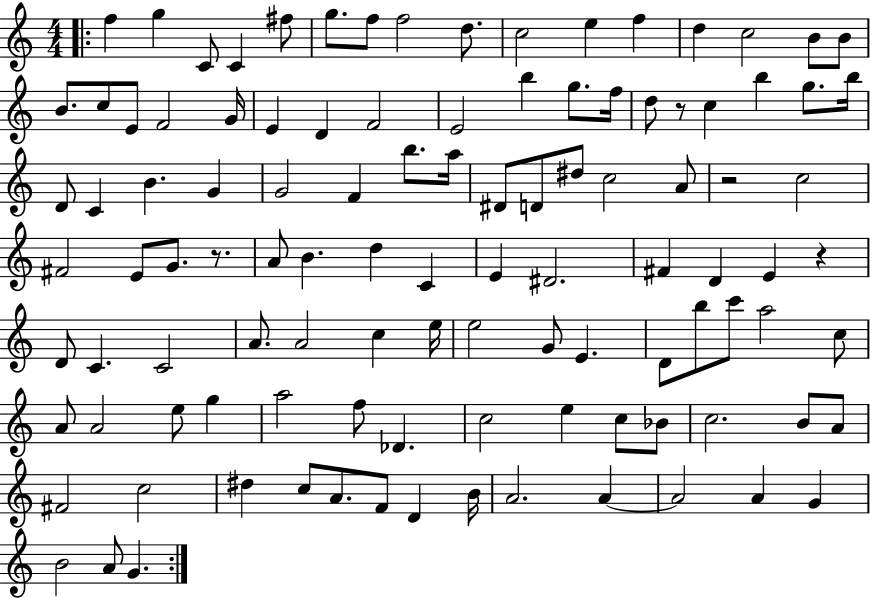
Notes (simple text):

F5/q G5/q C4/e C4/q F#5/e G5/e. F5/e F5/h D5/e. C5/h E5/q F5/q D5/q C5/h B4/e B4/e B4/e. C5/e E4/e F4/h G4/s E4/q D4/q F4/h E4/h B5/q G5/e. F5/s D5/e R/e C5/q B5/q G5/e. B5/s D4/e C4/q B4/q. G4/q G4/h F4/q B5/e. A5/s D#4/e D4/e D#5/e C5/h A4/e R/h C5/h F#4/h E4/e G4/e. R/e. A4/e B4/q. D5/q C4/q E4/q D#4/h. F#4/q D4/q E4/q R/q D4/e C4/q. C4/h A4/e. A4/h C5/q E5/s E5/h G4/e E4/q. D4/e B5/e C6/e A5/h C5/e A4/e A4/h E5/e G5/q A5/h F5/e Db4/q. C5/h E5/q C5/e Bb4/e C5/h. B4/e A4/e F#4/h C5/h D#5/q C5/e A4/e. F4/e D4/q B4/s A4/h. A4/q A4/h A4/q G4/q B4/h A4/e G4/q.